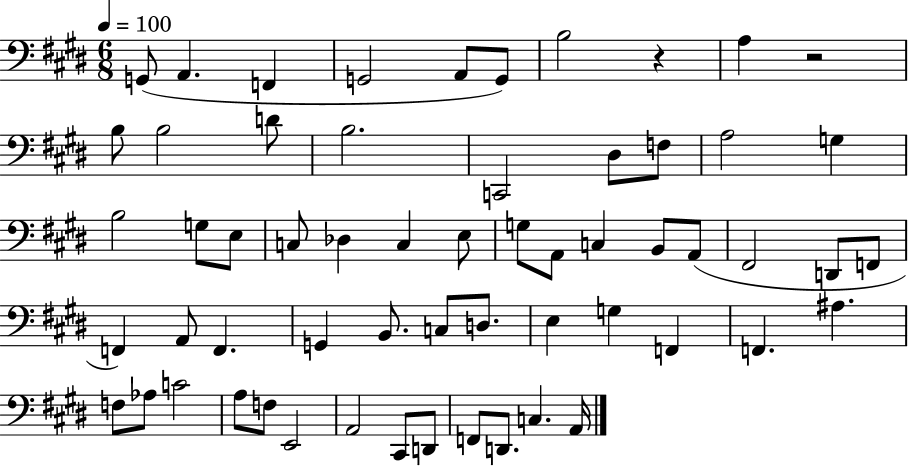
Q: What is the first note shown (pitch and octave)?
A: G2